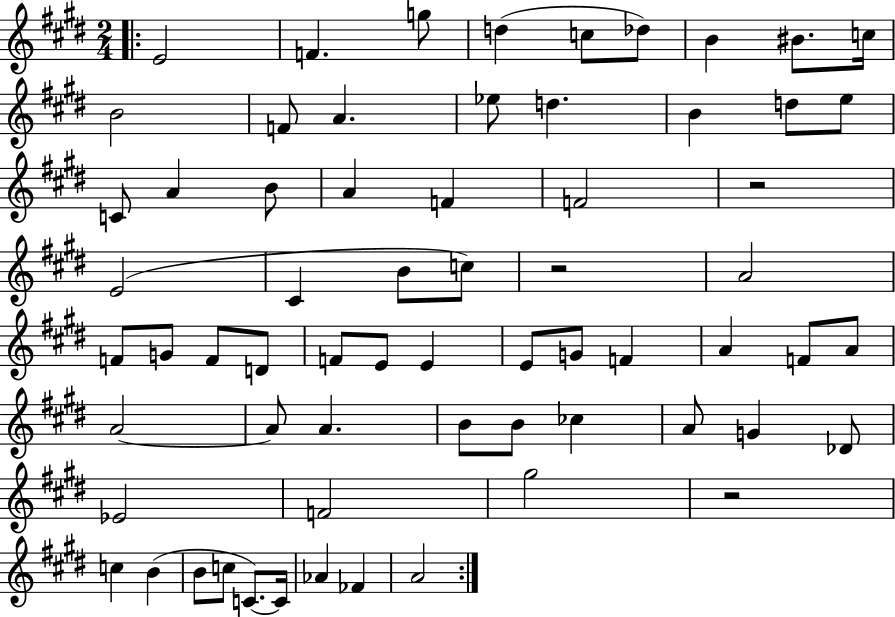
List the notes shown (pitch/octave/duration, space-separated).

E4/h F4/q. G5/e D5/q C5/e Db5/e B4/q B#4/e. C5/s B4/h F4/e A4/q. Eb5/e D5/q. B4/q D5/e E5/e C4/e A4/q B4/e A4/q F4/q F4/h R/h E4/h C#4/q B4/e C5/e R/h A4/h F4/e G4/e F4/e D4/e F4/e E4/e E4/q E4/e G4/e F4/q A4/q F4/e A4/e A4/h A4/e A4/q. B4/e B4/e Cb5/q A4/e G4/q Db4/e Eb4/h F4/h G#5/h R/h C5/q B4/q B4/e C5/e C4/e. C4/s Ab4/q Fb4/q A4/h